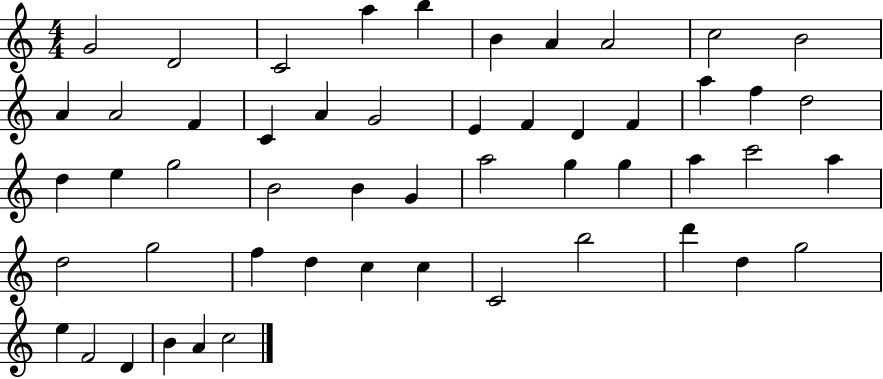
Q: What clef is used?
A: treble